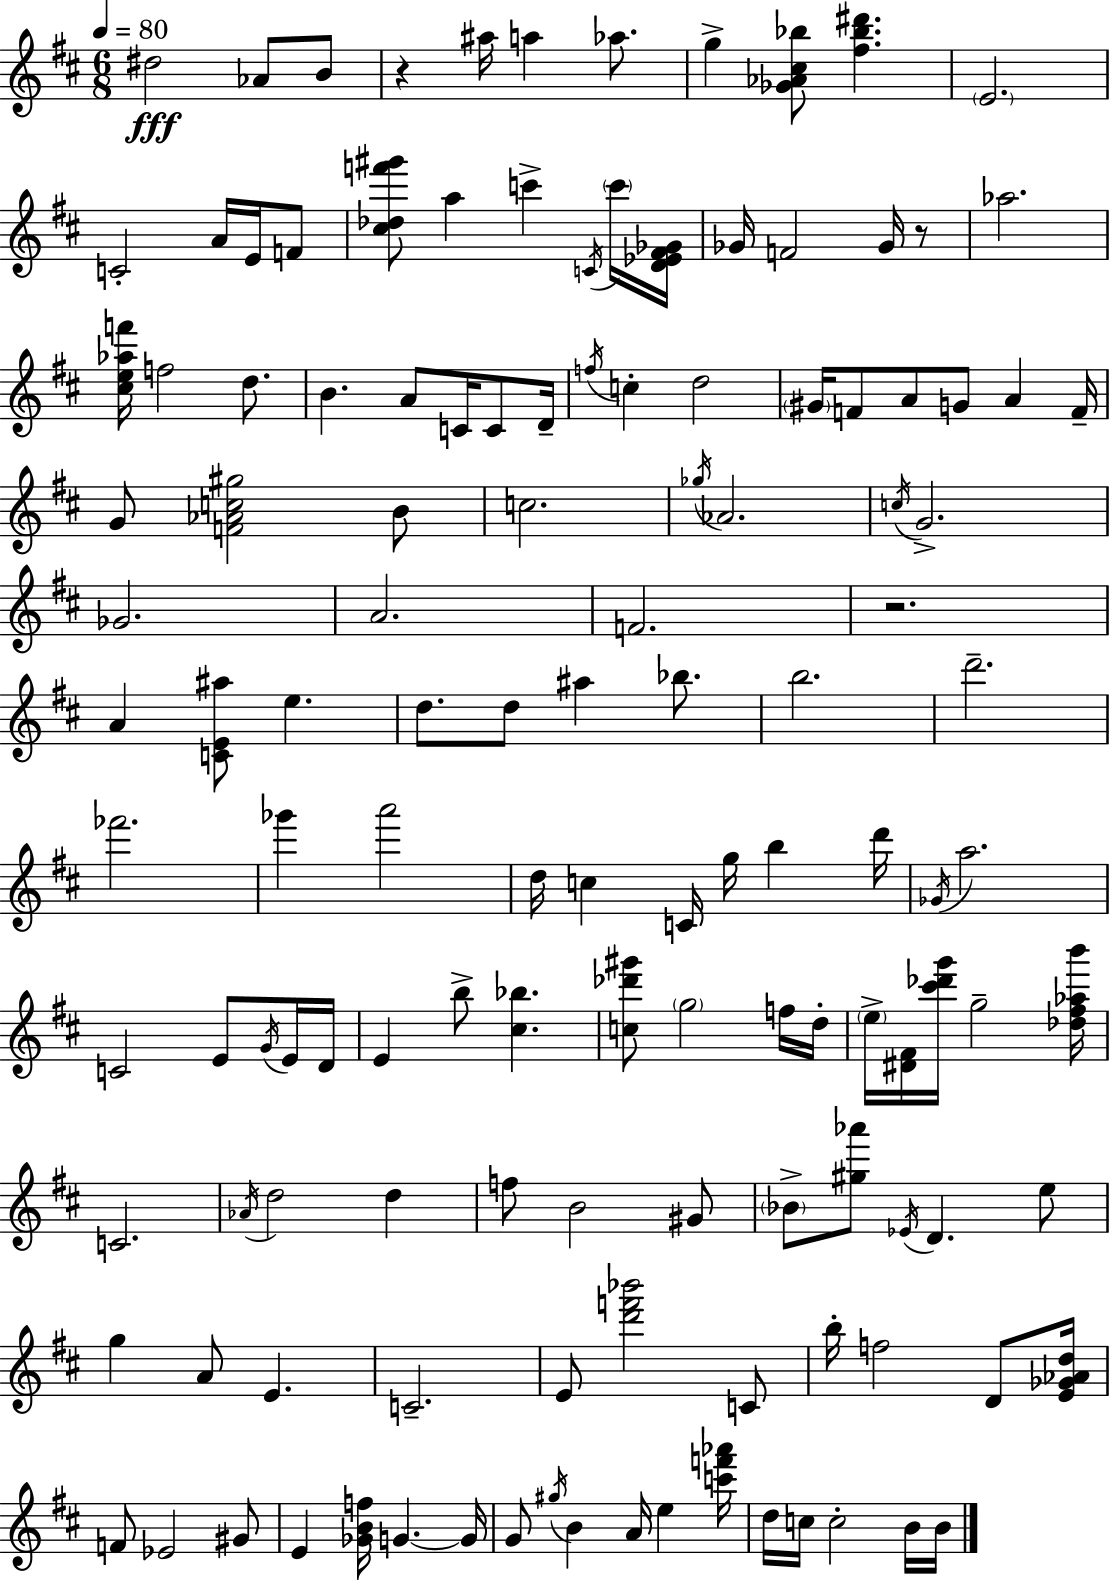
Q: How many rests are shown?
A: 3